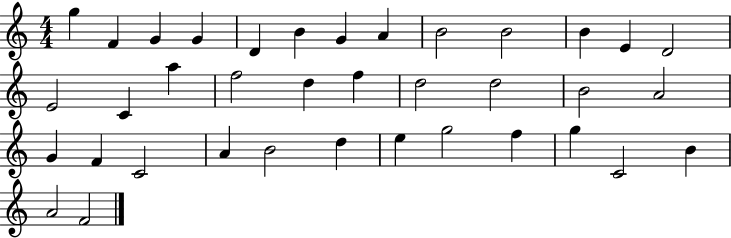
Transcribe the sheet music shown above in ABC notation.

X:1
T:
M:4/4
L:1/8
K:C
g2 F2 G2 G2 | D2 B2 G2 A2 | B4 B4 | B2 E2 D4 |
E4 C2 a2 | f4 d2 f2 | d4 d4 | B4 A4 |
G2 F2 C4 | A2 B4 d2 | e2 g4 f2 | g2 C4 B2 |
A4 F4 |]